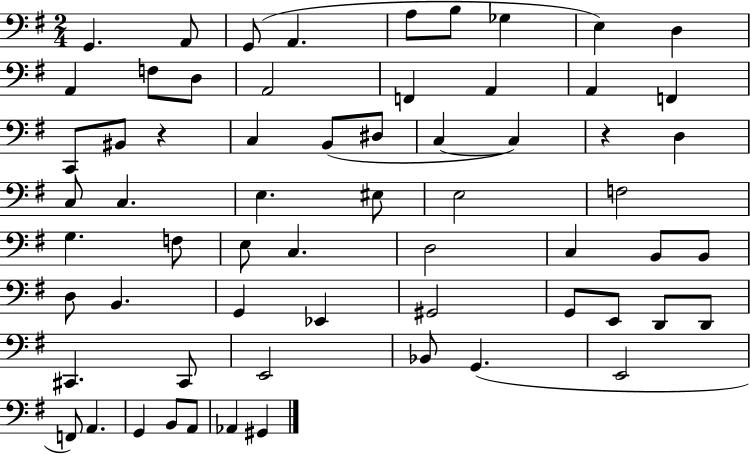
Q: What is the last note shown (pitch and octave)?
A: G#2